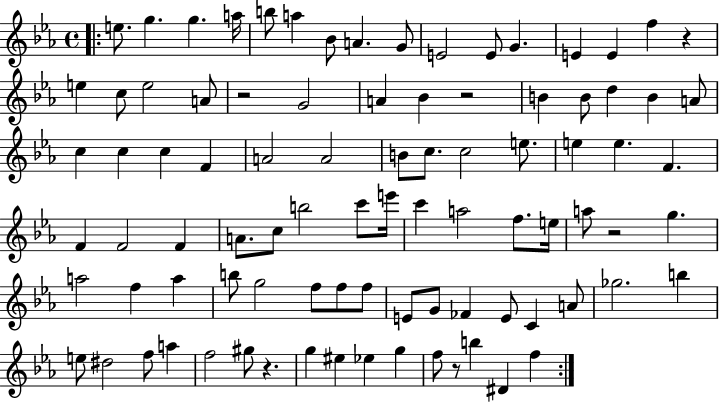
{
  \clef treble
  \time 4/4
  \defaultTimeSignature
  \key ees \major
  \repeat volta 2 { \bar ".|:" e''8. g''4. g''4. a''16 | b''8 a''4 bes'8 a'4. g'8 | e'2 e'8 g'4. | e'4 e'4 f''4 r4 | \break e''4 c''8 e''2 a'8 | r2 g'2 | a'4 bes'4 r2 | b'4 b'8 d''4 b'4 a'8 | \break c''4 c''4 c''4 f'4 | a'2 a'2 | b'8 c''8. c''2 e''8. | e''4 e''4. f'4. | \break f'4 f'2 f'4 | a'8. c''8 b''2 c'''8 e'''16 | c'''4 a''2 f''8. e''16 | a''8 r2 g''4. | \break a''2 f''4 a''4 | b''8 g''2 f''8 f''8 f''8 | e'8 g'8 fes'4 e'8 c'4 a'8 | ges''2. b''4 | \break e''8 dis''2 f''8 a''4 | f''2 gis''8 r4. | g''4 eis''4 ees''4 g''4 | f''8 r8 b''4 dis'4 f''4 | \break }
}